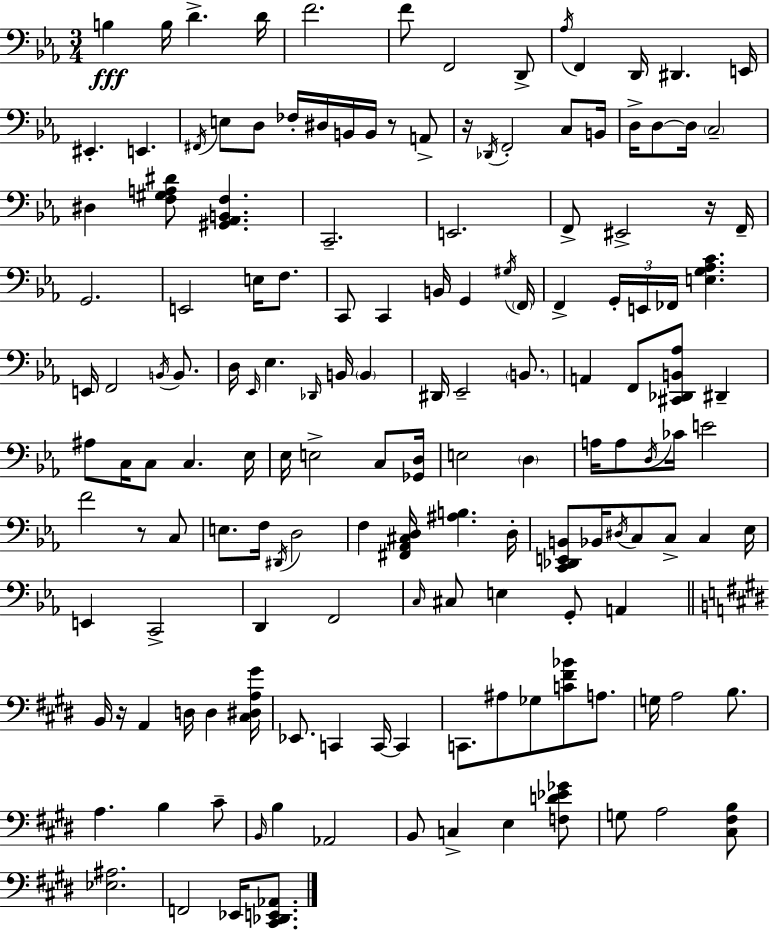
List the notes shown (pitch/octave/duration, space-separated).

B3/q B3/s D4/q. D4/s F4/h. F4/e F2/h D2/e {Ab3/s} F2/q D2/s D#2/q. E2/s E#2/q. E2/q. {F#2/s} E3/e D3/e Fb3/s D#3/s B2/s B2/s R/e A2/e R/s {Db2/s} F2/h C3/e B2/s D3/s D3/e D3/s C3/h D#3/q [F3,G#3,A3,D#4]/e [G#2,Ab2,B2,F3]/q. C2/h. E2/h. F2/e E#2/h R/s F2/s G2/h. E2/h E3/s F3/e. C2/e C2/q B2/s G2/q {G#3/s} F2/s F2/q 3(G2/s E2/s Fb2/s) [E3,G3,Ab3,C4]/q. E2/s F2/h {B2/s} B2/e. D3/s {Eb2/s} Eb3/q. {Db2/s} B2/s B2/q D#2/s Eb2/h B2/e. A2/q F2/e [C#2,Db2,B2,Ab3]/e D#2/q A#3/e C3/s C3/e C3/q. Eb3/s Eb3/s E3/h C3/e [Gb2,D3]/s E3/h D3/q A3/s A3/e {D3/s} Cb4/s E4/h F4/h R/e C3/e E3/e. F3/s {D#2/s} D3/h F3/q [F#2,Ab2,C#3,D3]/s [A#3,B3]/q. D3/s [C2,Db2,E2,B2]/e Bb2/s {D#3/s} C3/e C3/e C3/q Eb3/s E2/q C2/h D2/q F2/h {C3/s} C#3/e E3/q G2/e A2/q B2/s R/s A2/q D3/s D3/q [C#3,D#3,A3,G#4]/s Eb2/e. C2/q C2/s C2/q C2/e. A#3/e Gb3/e [C4,F#4,Bb4]/e A3/e. G3/s A3/h B3/e. A3/q. B3/q C#4/e {B2/s} B3/q Ab2/h B2/e C3/q E3/q [F3,D4,Eb4,Gb4]/e G3/e A3/h [C#3,F#3,B3]/e [Eb3,A#3]/h. F2/h Eb2/s [C#2,Db2,E2,Ab2]/e.